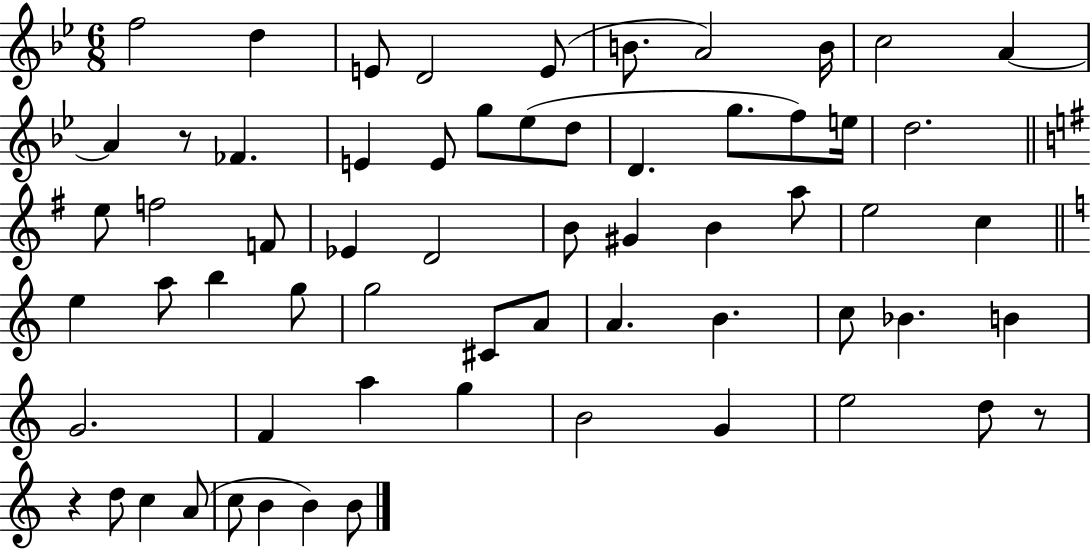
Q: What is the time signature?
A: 6/8